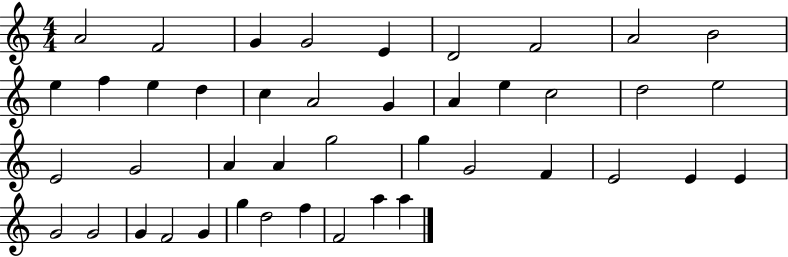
{
  \clef treble
  \numericTimeSignature
  \time 4/4
  \key c \major
  a'2 f'2 | g'4 g'2 e'4 | d'2 f'2 | a'2 b'2 | \break e''4 f''4 e''4 d''4 | c''4 a'2 g'4 | a'4 e''4 c''2 | d''2 e''2 | \break e'2 g'2 | a'4 a'4 g''2 | g''4 g'2 f'4 | e'2 e'4 e'4 | \break g'2 g'2 | g'4 f'2 g'4 | g''4 d''2 f''4 | f'2 a''4 a''4 | \break \bar "|."
}